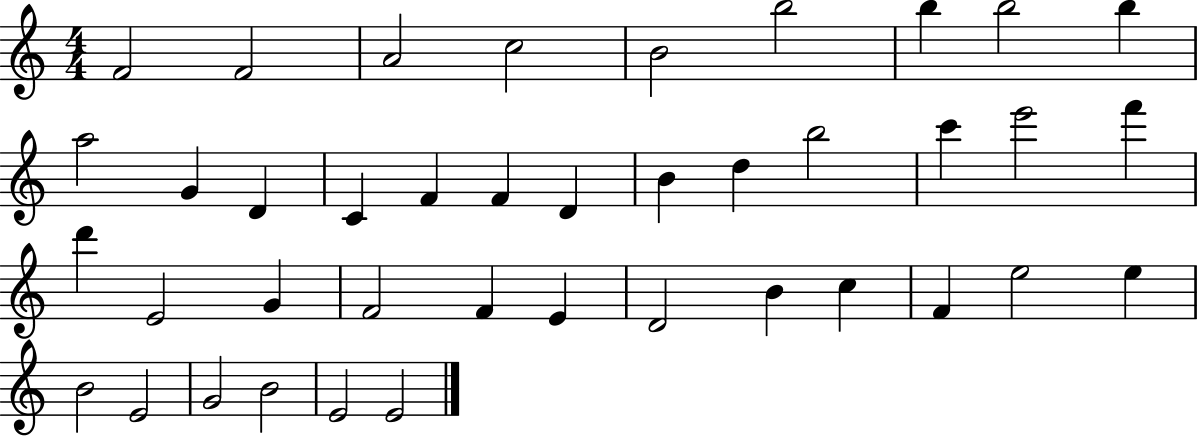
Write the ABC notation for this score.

X:1
T:
M:4/4
L:1/8
K:C
F4 F4 | A4 c4 | B4 b4 | b2 b4 b2 |
a4 G2 D2 | C2 F2 F2 D2 | B2 d2 b4 | c'2 e'4 f'2 |
d'2 E4 G2 | F4 F2 E2 | D4 B2 c2 | F2 e4 e2 |
B4 E4 | G4 B4 | E4 E4 |]